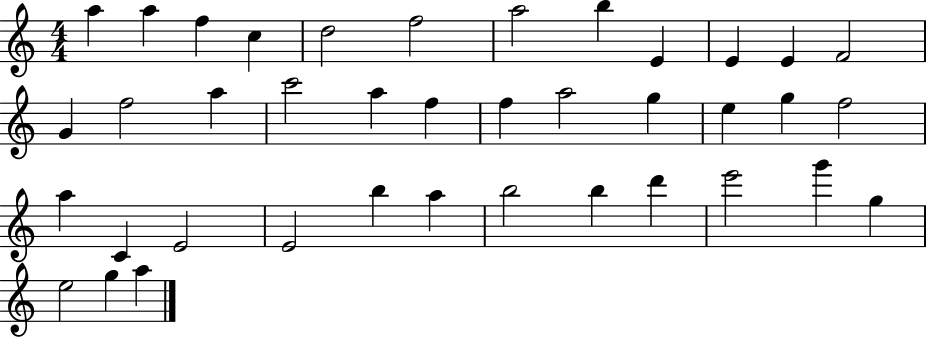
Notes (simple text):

A5/q A5/q F5/q C5/q D5/h F5/h A5/h B5/q E4/q E4/q E4/q F4/h G4/q F5/h A5/q C6/h A5/q F5/q F5/q A5/h G5/q E5/q G5/q F5/h A5/q C4/q E4/h E4/h B5/q A5/q B5/h B5/q D6/q E6/h G6/q G5/q E5/h G5/q A5/q